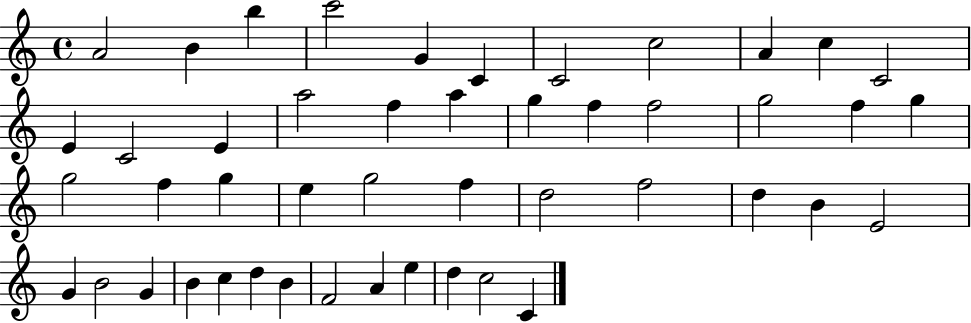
A4/h B4/q B5/q C6/h G4/q C4/q C4/h C5/h A4/q C5/q C4/h E4/q C4/h E4/q A5/h F5/q A5/q G5/q F5/q F5/h G5/h F5/q G5/q G5/h F5/q G5/q E5/q G5/h F5/q D5/h F5/h D5/q B4/q E4/h G4/q B4/h G4/q B4/q C5/q D5/q B4/q F4/h A4/q E5/q D5/q C5/h C4/q